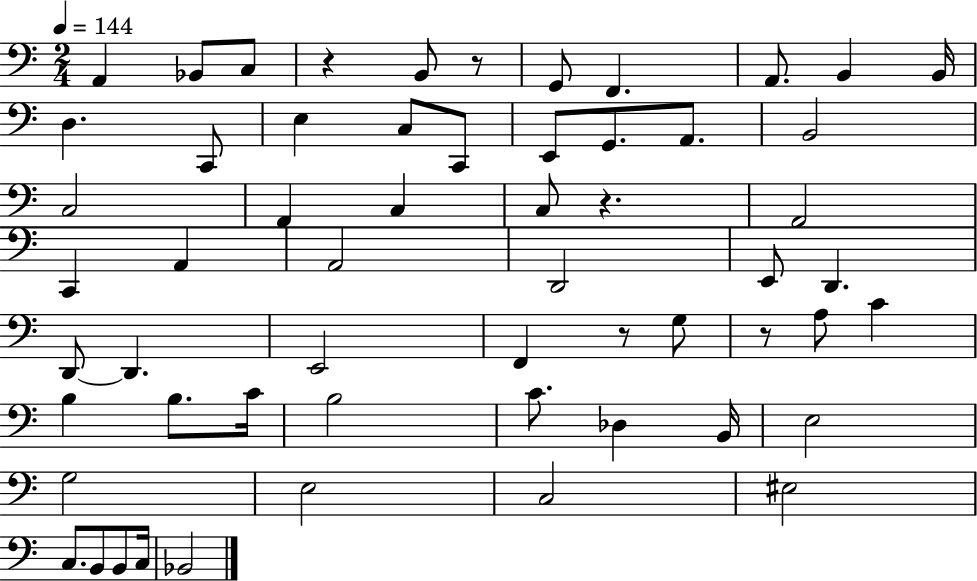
X:1
T:
M:2/4
L:1/8
Q:1/4=144
K:C clef=bass
A,,2 _B,, C, | z2 B,, z | G,, F,,3 | A,,3/2 B,,2 B,,/2 |
D,3 C,, | E,2 C, C,, | E,, G,,3/2 A,,3/2 | B,,4 |
C,4 | A,,2 C,2 | C, z3 | A,,4 |
C,,2 A,,2 | A,,4 | D,,4 | E,, D,,3 |
D,,- D,,3 | E,,4 | F,,2 z G, | z A, C2 |
B,2 B,3/2 C/2 | B,4 | C3/2 _D,2 B,,/2 | E,4 |
G,4 | E,4 | C,4 | ^E,4 |
C,3/2 B,, B,, C,/2 | _B,,4 |]